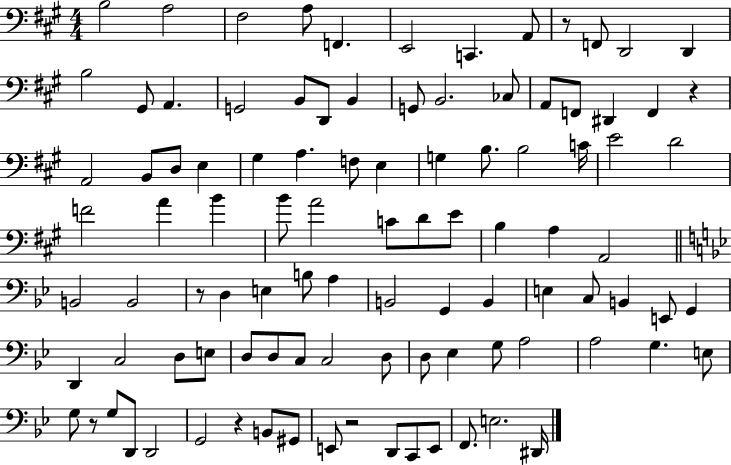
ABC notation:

X:1
T:
M:4/4
L:1/8
K:A clef=bass
B,4 A,4 | F,4 A, =F,,3 | E,,4 =C,,3 A,, | z =F,, D,,4 D,,2 |
B,4 G,, A,,3 | =G,,4 B,, D,, B,,2 | =G,, B,,6 _C, | A,, =F,, ^D,,2 =F,,2 z2 |
A,,4 B,, D, E,2 | G,2 A,3 =F, E,2 | =G,2 B,3/2 B,4 =C/2 | E4 D4 |
=F4 A2 B2 | B A4 =C D E | B,2 A,2 A,,4 ||
K:Bb clef=bass
=B,,4 =B,,4 | z D,2 =E,2 =B, A,2 | =B,,4 G,,2 =B,,2 | =E,2 C, =B,,2 =E,, G,,2 |
D,,2 C,4 D, =E, | D, D, C, C,4 D, | D, E,2 G, A,4 | A,4 G,3 =E, |
G, z G, D,, D,,4 | G,,4 z2 =B,, ^G,, | =E,, z4 D,, C,, =E,, | F,,3/2 =E,6 ^D,,/2 |]